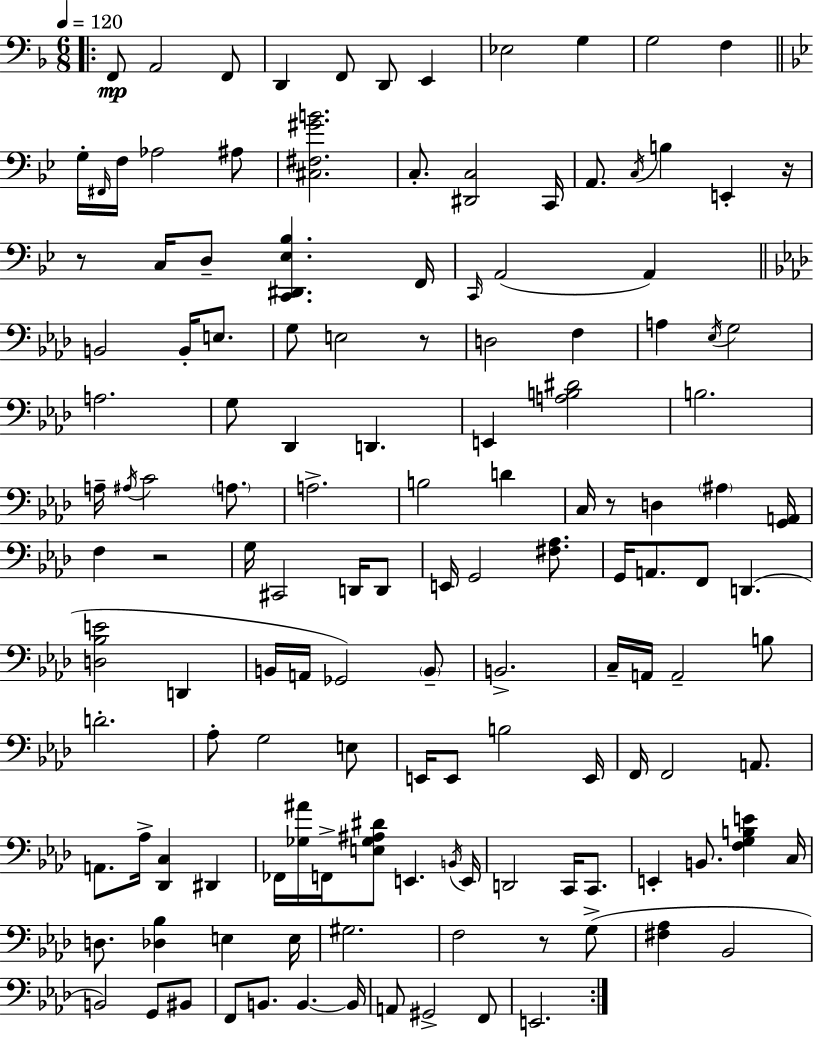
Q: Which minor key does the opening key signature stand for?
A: D minor